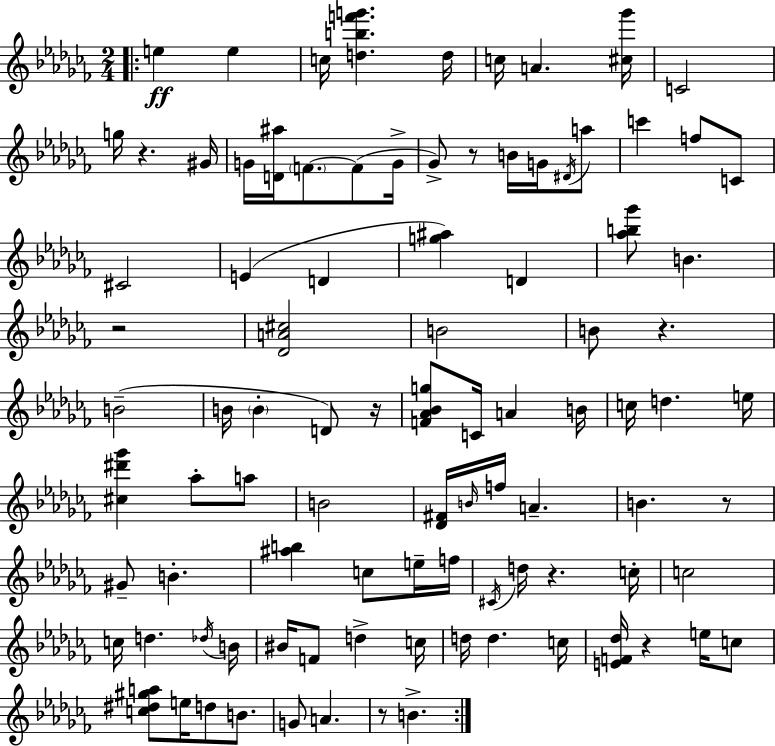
E5/q E5/q C5/s [D5,B5,F6,G6]/q. D5/s C5/s A4/q. [C#5,Gb6]/s C4/h G5/s R/q. G#4/s G4/s [D4,A#5]/s F4/e. F4/e G4/s Gb4/e R/e B4/s G4/s {D#4/s} A5/e C6/q F5/e C4/e C#4/h E4/q D4/q [G5,A#5]/q D4/q [Ab5,B5,Gb6]/e B4/q. R/h [Db4,A4,C#5]/h B4/h B4/e R/q. B4/h B4/s B4/q D4/e R/s [F4,Ab4,Bb4,G5]/e C4/s A4/q B4/s C5/s D5/q. E5/s [C#5,D#6,Gb6]/q Ab5/e A5/e B4/h [Db4,F#4]/s {B4/s} F5/s A4/q. B4/q. R/e G#4/e B4/q. [A#5,B5]/q C5/e E5/s F5/s {C#4/s} D5/s R/q. C5/s C5/h C5/s D5/q. {Db5/s} B4/s B#4/s F4/e D5/q C5/s D5/s D5/q. C5/s [E4,F4,Db5]/s R/q E5/s C5/e [C5,D#5,G#5,A5]/e E5/s D5/e B4/e. G4/e A4/q. R/e B4/q.